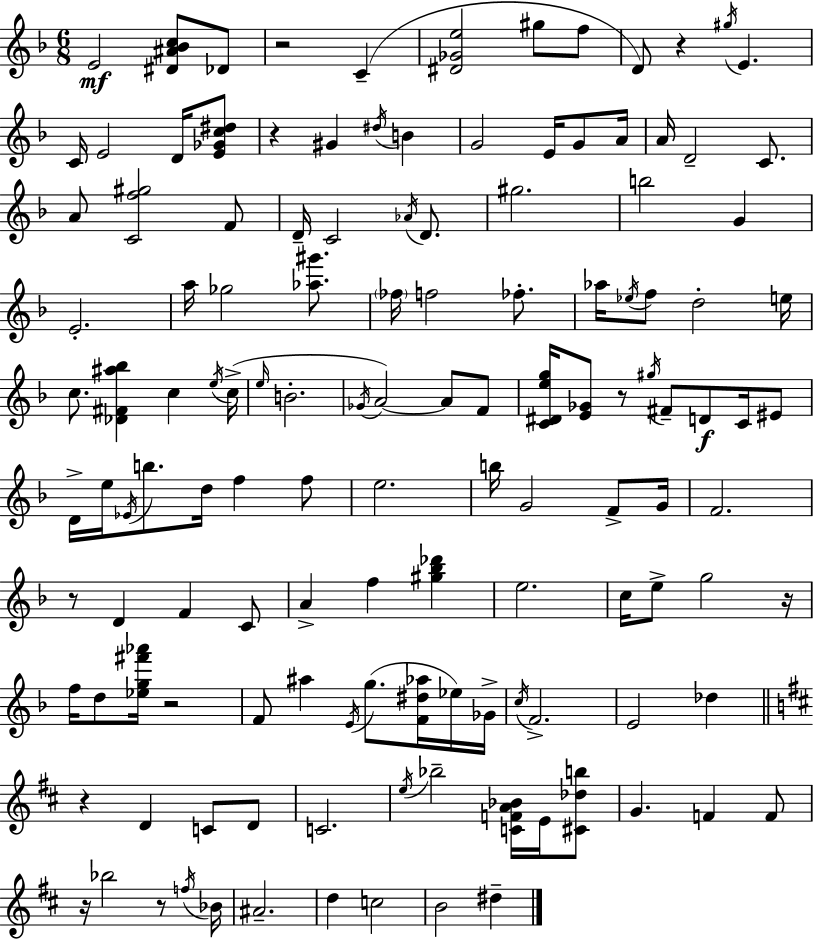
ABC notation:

X:1
T:
M:6/8
L:1/8
K:Dm
!mf!E4 [^D^ABc] _D | z4 (!tenuto!C2 | [^D_Ge]4 ^g f | D) z2 {/^g/2} E3 |
C/2 E4 D/2 [E_Gc^d] | z2 ^G2 {/^d/2} =B2 | G4 E/2 G A/2 | A/2 !tenuto!D4 C3/2 |
A [Cf^g]4 F | !tenuto!D/2 C4 {/_A/2} D3/2 | ^g6 | =b4 G2 |
.E6 | a/2 _g4 [_a^g']3/2 | _f/2 =f4 ._f3/2 | _a/2 {/_e/2} f .d4 =e/2 |
c3/2 [_D^F^ab]2 c2 {/e/2} (!accent!c/2 | {e/2} .=B6 | {/_G/2} A4-) A F | [C^Deg]/2 [E_G] z {/^g/2} !tenuto!^F !f!=D C/2 ^E |
!accent!D/2 e/2 {/_E/2} =b3/2 d/2 f2 f | e6 | =b/2 G4 !accent!F G/2 | F6 |
z D2 F2 C | !accent!A2 f2 [^gb_d']2 | e6 | c/2 !accent!e g4 z/2 |
f/2 d [_eg^f'_a']/2 z4 | F ^a2 {/E/2} (g3/2 [F^d_a]/2 _e/2) !accent!_G/2 | {/c/2} !accent!F6 | E4 _d2 ||
K:D
z2 D2 =C D | =C6 | {/e/2} !tenuto!_b4 [=C=FA_B]/2 E/2 [^C_d=b] | G3 =F2 =F |
z/2 _b4 z {/=f/2} _B/2 | !tenuto!^A6 | d2 =c4 | B4 !tenuto!^d2 |]